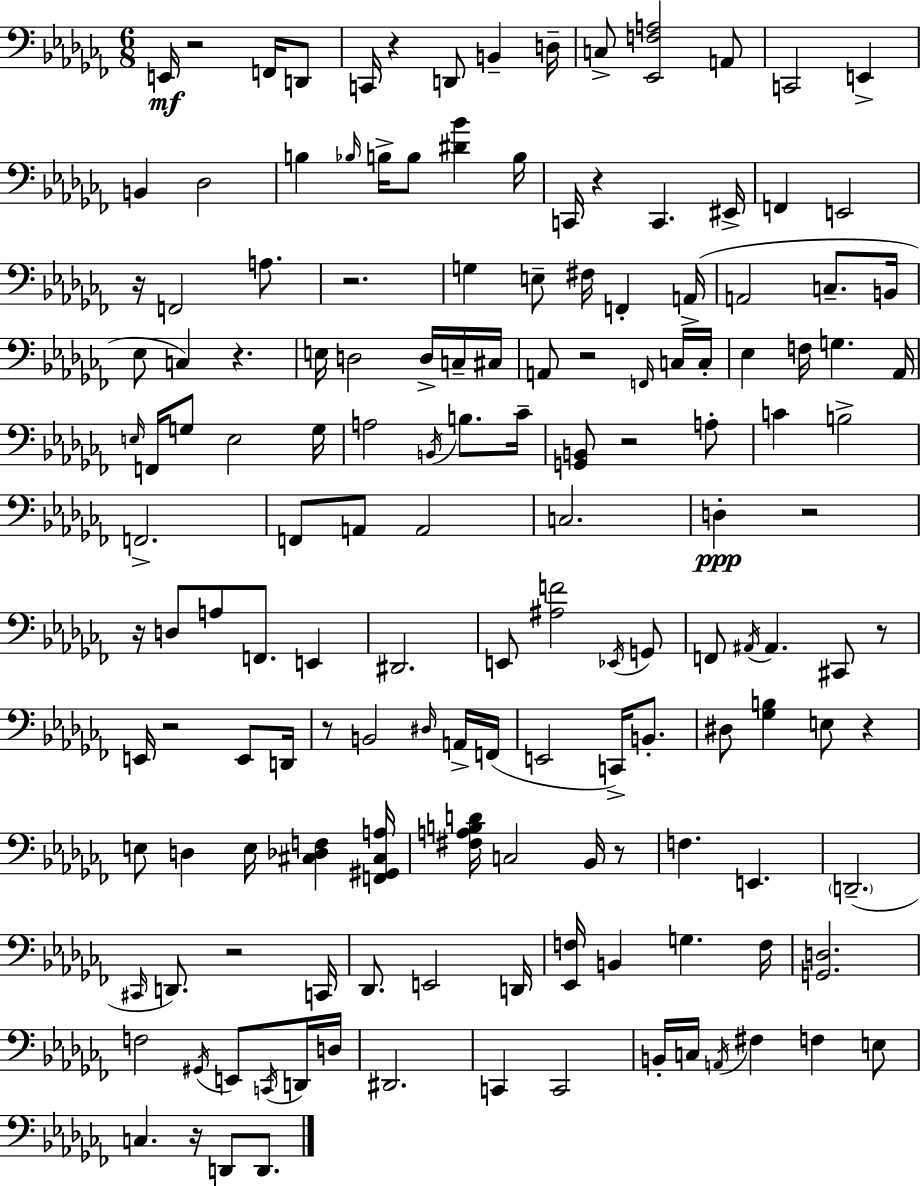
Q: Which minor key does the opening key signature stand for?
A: Ab minor